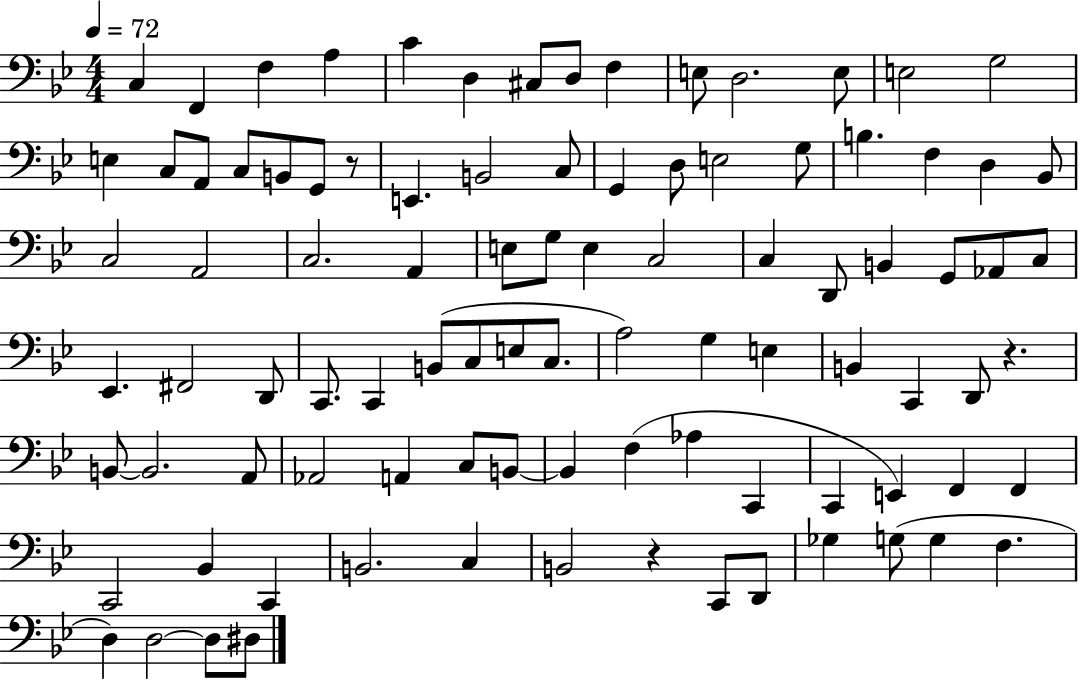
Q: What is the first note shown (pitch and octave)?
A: C3